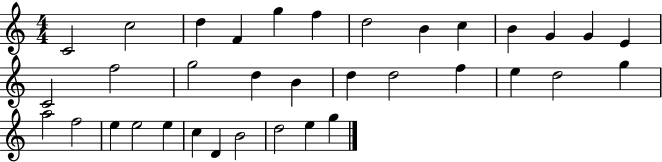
{
  \clef treble
  \numericTimeSignature
  \time 4/4
  \key c \major
  c'2 c''2 | d''4 f'4 g''4 f''4 | d''2 b'4 c''4 | b'4 g'4 g'4 e'4 | \break c'2 f''2 | g''2 d''4 b'4 | d''4 d''2 f''4 | e''4 d''2 g''4 | \break a''2 f''2 | e''4 e''2 e''4 | c''4 d'4 b'2 | d''2 e''4 g''4 | \break \bar "|."
}